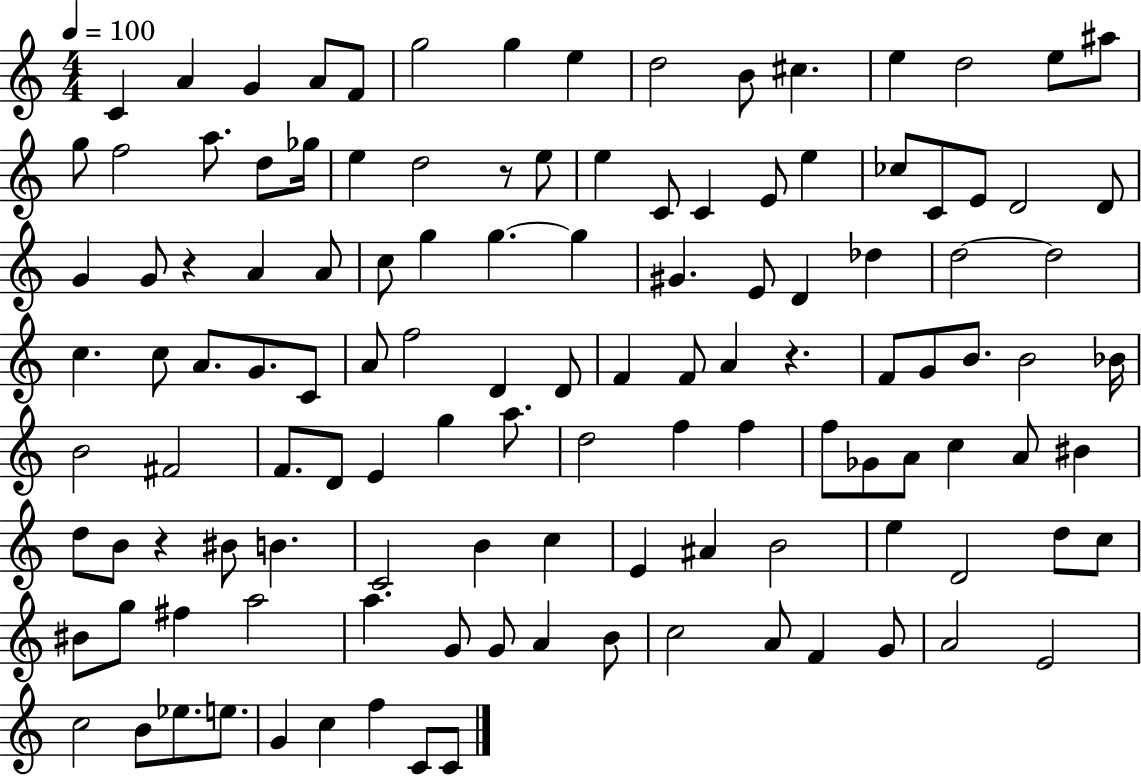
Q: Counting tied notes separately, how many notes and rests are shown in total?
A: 122